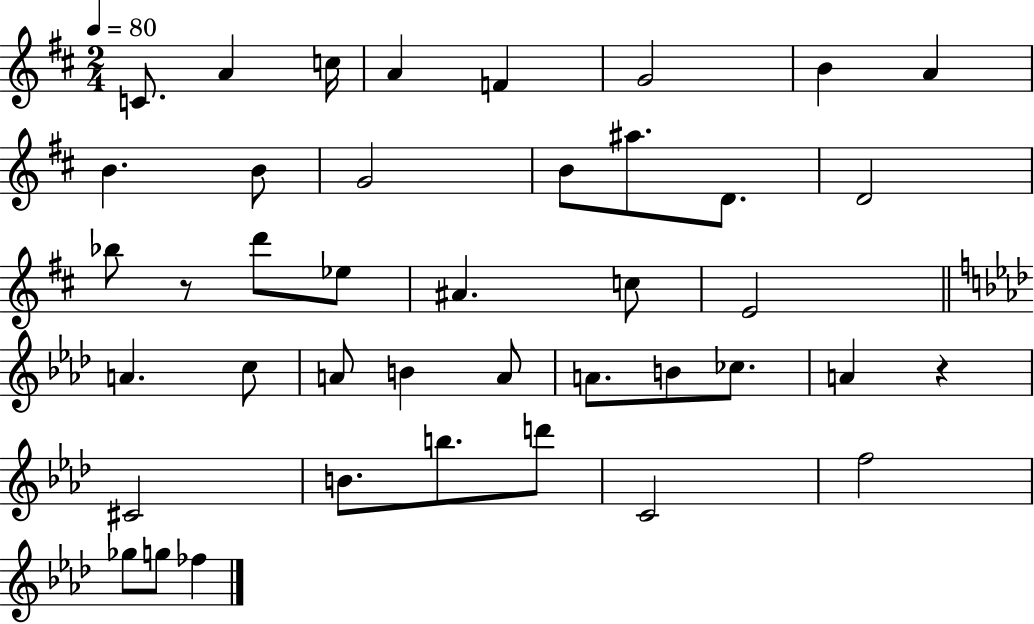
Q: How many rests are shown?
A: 2